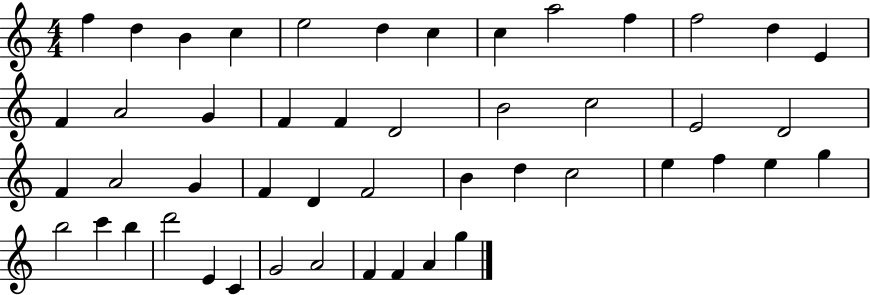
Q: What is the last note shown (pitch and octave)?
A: G5